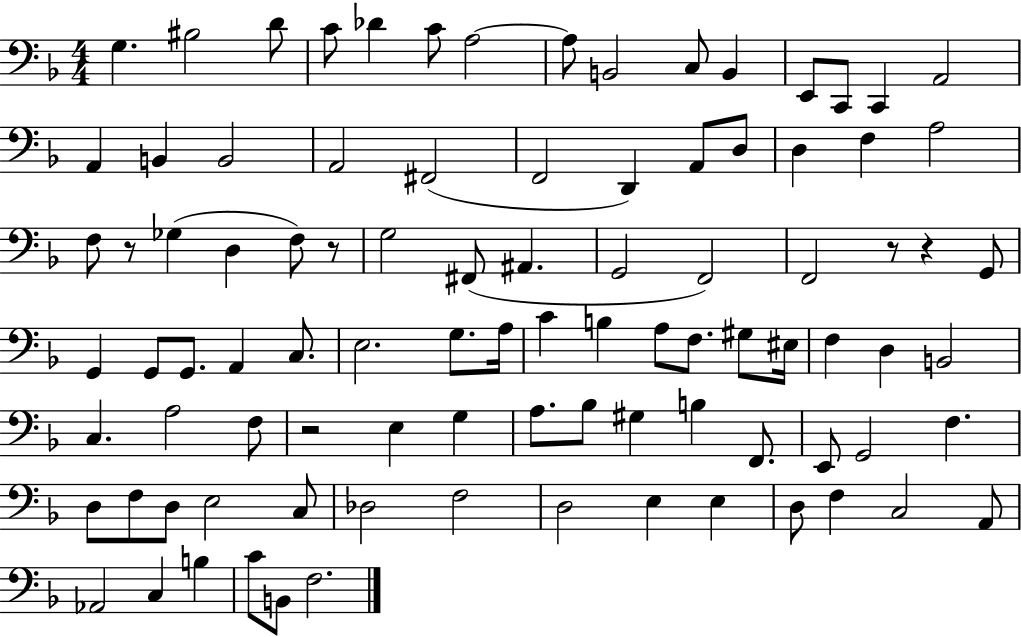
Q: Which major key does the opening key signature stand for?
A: F major